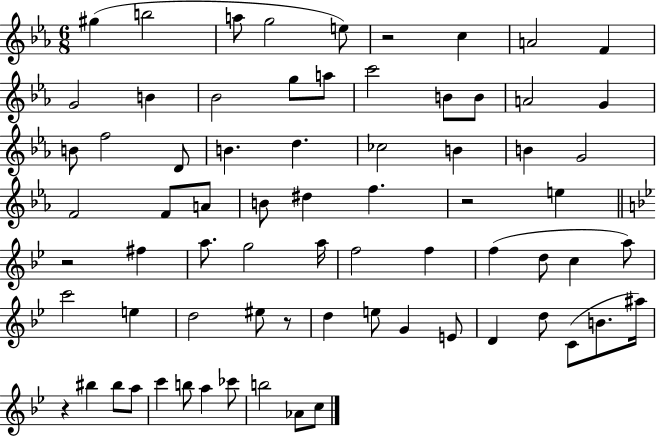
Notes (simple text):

G#5/q B5/h A5/e G5/h E5/e R/h C5/q A4/h F4/q G4/h B4/q Bb4/h G5/e A5/e C6/h B4/e B4/e A4/h G4/q B4/e F5/h D4/e B4/q. D5/q. Cb5/h B4/q B4/q G4/h F4/h F4/e A4/e B4/e D#5/q F5/q. R/h E5/q R/h F#5/q A5/e. G5/h A5/s F5/h F5/q F5/q D5/e C5/q A5/e C6/h E5/q D5/h E#5/e R/e D5/q E5/e G4/q E4/e D4/q D5/e C4/e B4/e. A#5/s R/q B#5/q B#5/e A5/e C6/q B5/e A5/q Cb6/e B5/h Ab4/e C5/e